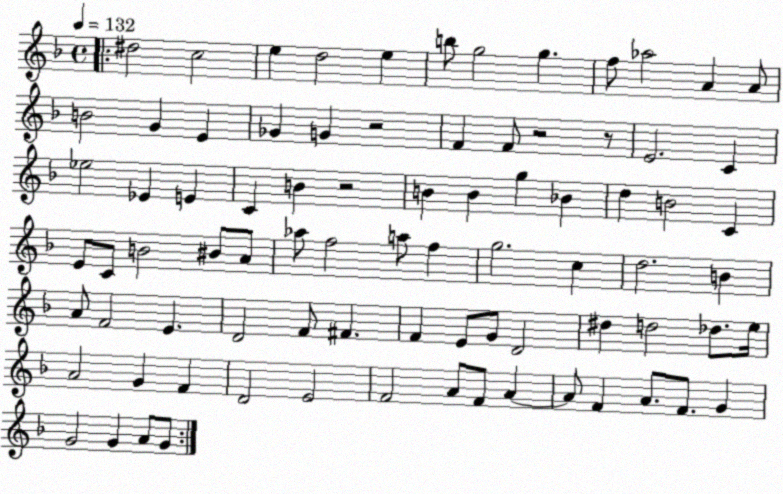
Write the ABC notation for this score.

X:1
T:
M:C
L:1/8
Q:1/4=132
K:F
|: ^d4 c4 | e2 d4 e2 | =b g4 g3 | f _a4 =A2 =A |
=B4 G2 E2 | _G2 =G2 z4 | F2 F z4 z | E6 C2 |
_e4 _E2 =E2 | C2 =B2 z4 | =B2 =B2 g2 _B2 | d2 =B4 C2 |
E C =B4 ^B A | _a f4 =a f2 | g6 c2 | d6 =B2 |
A F4 E3 | D4 F ^F3 | F2 E G D4 | ^d2 =d4 _d3/2 e/2 |
A4 G2 F2 | D4 E4 | F4 A F A2- | A F2 A3/2 F3/2 G2 |
G4 G2 A G :|